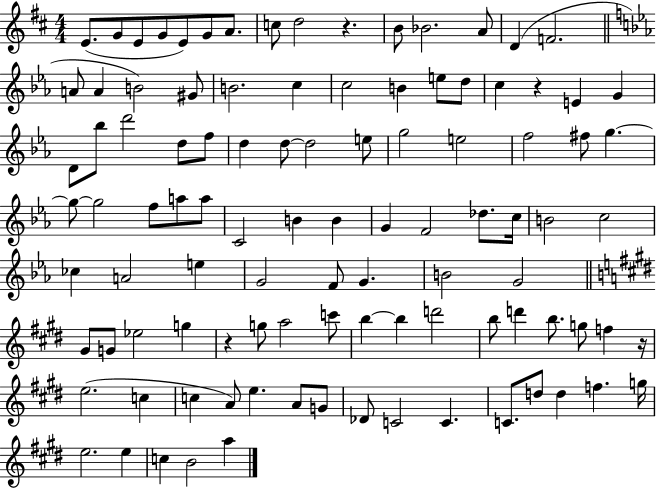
X:1
T:
M:4/4
L:1/8
K:D
(E3/2 G E G E) G A3/2 | =c d4 z3 | B _B6 A | (D2 =F6 ||
K:Eb
=A =A2 =B4) ^G | =B6 c2 | c4 =B2 =e d | c2 z2 =E2 G2 |
D b d'4 d f | d2 d- d4 =e | g4 =e4 | f4 ^f g3- |
g- g4 f =a =a | C4 =B2 =B2 | G2 F4 _d3/2 c/2 | =B4 c4 |
_c2 =A4 =e2 | G4 F G3 | =B4 G4 ||
K:E
G =G _e4 =g2 | z2 =g a4 =c' | b2- b2 =d'4 | b =d'2 b3/2 =g =f2 z/2 |
(e6 =c2 | =c2 A) e3 A =G | _D =C4 =C3 | =C3/2 =d =d2 =f3 =g/2 |
e6 e2 | =c2 B4 a2 |]